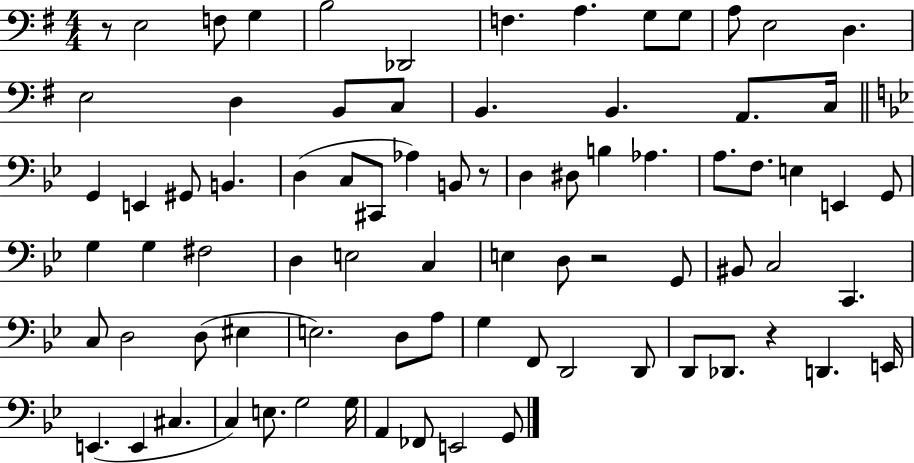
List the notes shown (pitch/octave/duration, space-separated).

R/e E3/h F3/e G3/q B3/h Db2/h F3/q. A3/q. G3/e G3/e A3/e E3/h D3/q. E3/h D3/q B2/e C3/e B2/q. B2/q. A2/e. C3/s G2/q E2/q G#2/e B2/q. D3/q C3/e C#2/e Ab3/q B2/e R/e D3/q D#3/e B3/q Ab3/q. A3/e. F3/e. E3/q E2/q G2/e G3/q G3/q F#3/h D3/q E3/h C3/q E3/q D3/e R/h G2/e B#2/e C3/h C2/q. C3/e D3/h D3/e E#3/q E3/h. D3/e A3/e G3/q F2/e D2/h D2/e D2/e Db2/e. R/q D2/q. E2/s E2/q. E2/q C#3/q. C3/q E3/e. G3/h G3/s A2/q Fb2/e E2/h G2/e